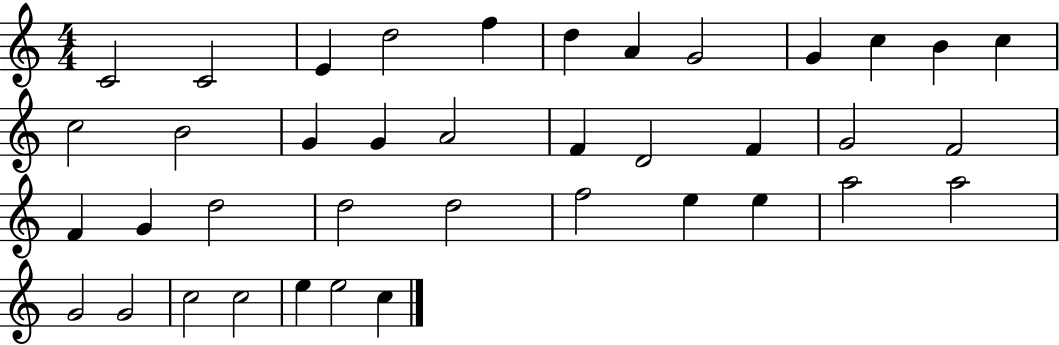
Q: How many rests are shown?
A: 0